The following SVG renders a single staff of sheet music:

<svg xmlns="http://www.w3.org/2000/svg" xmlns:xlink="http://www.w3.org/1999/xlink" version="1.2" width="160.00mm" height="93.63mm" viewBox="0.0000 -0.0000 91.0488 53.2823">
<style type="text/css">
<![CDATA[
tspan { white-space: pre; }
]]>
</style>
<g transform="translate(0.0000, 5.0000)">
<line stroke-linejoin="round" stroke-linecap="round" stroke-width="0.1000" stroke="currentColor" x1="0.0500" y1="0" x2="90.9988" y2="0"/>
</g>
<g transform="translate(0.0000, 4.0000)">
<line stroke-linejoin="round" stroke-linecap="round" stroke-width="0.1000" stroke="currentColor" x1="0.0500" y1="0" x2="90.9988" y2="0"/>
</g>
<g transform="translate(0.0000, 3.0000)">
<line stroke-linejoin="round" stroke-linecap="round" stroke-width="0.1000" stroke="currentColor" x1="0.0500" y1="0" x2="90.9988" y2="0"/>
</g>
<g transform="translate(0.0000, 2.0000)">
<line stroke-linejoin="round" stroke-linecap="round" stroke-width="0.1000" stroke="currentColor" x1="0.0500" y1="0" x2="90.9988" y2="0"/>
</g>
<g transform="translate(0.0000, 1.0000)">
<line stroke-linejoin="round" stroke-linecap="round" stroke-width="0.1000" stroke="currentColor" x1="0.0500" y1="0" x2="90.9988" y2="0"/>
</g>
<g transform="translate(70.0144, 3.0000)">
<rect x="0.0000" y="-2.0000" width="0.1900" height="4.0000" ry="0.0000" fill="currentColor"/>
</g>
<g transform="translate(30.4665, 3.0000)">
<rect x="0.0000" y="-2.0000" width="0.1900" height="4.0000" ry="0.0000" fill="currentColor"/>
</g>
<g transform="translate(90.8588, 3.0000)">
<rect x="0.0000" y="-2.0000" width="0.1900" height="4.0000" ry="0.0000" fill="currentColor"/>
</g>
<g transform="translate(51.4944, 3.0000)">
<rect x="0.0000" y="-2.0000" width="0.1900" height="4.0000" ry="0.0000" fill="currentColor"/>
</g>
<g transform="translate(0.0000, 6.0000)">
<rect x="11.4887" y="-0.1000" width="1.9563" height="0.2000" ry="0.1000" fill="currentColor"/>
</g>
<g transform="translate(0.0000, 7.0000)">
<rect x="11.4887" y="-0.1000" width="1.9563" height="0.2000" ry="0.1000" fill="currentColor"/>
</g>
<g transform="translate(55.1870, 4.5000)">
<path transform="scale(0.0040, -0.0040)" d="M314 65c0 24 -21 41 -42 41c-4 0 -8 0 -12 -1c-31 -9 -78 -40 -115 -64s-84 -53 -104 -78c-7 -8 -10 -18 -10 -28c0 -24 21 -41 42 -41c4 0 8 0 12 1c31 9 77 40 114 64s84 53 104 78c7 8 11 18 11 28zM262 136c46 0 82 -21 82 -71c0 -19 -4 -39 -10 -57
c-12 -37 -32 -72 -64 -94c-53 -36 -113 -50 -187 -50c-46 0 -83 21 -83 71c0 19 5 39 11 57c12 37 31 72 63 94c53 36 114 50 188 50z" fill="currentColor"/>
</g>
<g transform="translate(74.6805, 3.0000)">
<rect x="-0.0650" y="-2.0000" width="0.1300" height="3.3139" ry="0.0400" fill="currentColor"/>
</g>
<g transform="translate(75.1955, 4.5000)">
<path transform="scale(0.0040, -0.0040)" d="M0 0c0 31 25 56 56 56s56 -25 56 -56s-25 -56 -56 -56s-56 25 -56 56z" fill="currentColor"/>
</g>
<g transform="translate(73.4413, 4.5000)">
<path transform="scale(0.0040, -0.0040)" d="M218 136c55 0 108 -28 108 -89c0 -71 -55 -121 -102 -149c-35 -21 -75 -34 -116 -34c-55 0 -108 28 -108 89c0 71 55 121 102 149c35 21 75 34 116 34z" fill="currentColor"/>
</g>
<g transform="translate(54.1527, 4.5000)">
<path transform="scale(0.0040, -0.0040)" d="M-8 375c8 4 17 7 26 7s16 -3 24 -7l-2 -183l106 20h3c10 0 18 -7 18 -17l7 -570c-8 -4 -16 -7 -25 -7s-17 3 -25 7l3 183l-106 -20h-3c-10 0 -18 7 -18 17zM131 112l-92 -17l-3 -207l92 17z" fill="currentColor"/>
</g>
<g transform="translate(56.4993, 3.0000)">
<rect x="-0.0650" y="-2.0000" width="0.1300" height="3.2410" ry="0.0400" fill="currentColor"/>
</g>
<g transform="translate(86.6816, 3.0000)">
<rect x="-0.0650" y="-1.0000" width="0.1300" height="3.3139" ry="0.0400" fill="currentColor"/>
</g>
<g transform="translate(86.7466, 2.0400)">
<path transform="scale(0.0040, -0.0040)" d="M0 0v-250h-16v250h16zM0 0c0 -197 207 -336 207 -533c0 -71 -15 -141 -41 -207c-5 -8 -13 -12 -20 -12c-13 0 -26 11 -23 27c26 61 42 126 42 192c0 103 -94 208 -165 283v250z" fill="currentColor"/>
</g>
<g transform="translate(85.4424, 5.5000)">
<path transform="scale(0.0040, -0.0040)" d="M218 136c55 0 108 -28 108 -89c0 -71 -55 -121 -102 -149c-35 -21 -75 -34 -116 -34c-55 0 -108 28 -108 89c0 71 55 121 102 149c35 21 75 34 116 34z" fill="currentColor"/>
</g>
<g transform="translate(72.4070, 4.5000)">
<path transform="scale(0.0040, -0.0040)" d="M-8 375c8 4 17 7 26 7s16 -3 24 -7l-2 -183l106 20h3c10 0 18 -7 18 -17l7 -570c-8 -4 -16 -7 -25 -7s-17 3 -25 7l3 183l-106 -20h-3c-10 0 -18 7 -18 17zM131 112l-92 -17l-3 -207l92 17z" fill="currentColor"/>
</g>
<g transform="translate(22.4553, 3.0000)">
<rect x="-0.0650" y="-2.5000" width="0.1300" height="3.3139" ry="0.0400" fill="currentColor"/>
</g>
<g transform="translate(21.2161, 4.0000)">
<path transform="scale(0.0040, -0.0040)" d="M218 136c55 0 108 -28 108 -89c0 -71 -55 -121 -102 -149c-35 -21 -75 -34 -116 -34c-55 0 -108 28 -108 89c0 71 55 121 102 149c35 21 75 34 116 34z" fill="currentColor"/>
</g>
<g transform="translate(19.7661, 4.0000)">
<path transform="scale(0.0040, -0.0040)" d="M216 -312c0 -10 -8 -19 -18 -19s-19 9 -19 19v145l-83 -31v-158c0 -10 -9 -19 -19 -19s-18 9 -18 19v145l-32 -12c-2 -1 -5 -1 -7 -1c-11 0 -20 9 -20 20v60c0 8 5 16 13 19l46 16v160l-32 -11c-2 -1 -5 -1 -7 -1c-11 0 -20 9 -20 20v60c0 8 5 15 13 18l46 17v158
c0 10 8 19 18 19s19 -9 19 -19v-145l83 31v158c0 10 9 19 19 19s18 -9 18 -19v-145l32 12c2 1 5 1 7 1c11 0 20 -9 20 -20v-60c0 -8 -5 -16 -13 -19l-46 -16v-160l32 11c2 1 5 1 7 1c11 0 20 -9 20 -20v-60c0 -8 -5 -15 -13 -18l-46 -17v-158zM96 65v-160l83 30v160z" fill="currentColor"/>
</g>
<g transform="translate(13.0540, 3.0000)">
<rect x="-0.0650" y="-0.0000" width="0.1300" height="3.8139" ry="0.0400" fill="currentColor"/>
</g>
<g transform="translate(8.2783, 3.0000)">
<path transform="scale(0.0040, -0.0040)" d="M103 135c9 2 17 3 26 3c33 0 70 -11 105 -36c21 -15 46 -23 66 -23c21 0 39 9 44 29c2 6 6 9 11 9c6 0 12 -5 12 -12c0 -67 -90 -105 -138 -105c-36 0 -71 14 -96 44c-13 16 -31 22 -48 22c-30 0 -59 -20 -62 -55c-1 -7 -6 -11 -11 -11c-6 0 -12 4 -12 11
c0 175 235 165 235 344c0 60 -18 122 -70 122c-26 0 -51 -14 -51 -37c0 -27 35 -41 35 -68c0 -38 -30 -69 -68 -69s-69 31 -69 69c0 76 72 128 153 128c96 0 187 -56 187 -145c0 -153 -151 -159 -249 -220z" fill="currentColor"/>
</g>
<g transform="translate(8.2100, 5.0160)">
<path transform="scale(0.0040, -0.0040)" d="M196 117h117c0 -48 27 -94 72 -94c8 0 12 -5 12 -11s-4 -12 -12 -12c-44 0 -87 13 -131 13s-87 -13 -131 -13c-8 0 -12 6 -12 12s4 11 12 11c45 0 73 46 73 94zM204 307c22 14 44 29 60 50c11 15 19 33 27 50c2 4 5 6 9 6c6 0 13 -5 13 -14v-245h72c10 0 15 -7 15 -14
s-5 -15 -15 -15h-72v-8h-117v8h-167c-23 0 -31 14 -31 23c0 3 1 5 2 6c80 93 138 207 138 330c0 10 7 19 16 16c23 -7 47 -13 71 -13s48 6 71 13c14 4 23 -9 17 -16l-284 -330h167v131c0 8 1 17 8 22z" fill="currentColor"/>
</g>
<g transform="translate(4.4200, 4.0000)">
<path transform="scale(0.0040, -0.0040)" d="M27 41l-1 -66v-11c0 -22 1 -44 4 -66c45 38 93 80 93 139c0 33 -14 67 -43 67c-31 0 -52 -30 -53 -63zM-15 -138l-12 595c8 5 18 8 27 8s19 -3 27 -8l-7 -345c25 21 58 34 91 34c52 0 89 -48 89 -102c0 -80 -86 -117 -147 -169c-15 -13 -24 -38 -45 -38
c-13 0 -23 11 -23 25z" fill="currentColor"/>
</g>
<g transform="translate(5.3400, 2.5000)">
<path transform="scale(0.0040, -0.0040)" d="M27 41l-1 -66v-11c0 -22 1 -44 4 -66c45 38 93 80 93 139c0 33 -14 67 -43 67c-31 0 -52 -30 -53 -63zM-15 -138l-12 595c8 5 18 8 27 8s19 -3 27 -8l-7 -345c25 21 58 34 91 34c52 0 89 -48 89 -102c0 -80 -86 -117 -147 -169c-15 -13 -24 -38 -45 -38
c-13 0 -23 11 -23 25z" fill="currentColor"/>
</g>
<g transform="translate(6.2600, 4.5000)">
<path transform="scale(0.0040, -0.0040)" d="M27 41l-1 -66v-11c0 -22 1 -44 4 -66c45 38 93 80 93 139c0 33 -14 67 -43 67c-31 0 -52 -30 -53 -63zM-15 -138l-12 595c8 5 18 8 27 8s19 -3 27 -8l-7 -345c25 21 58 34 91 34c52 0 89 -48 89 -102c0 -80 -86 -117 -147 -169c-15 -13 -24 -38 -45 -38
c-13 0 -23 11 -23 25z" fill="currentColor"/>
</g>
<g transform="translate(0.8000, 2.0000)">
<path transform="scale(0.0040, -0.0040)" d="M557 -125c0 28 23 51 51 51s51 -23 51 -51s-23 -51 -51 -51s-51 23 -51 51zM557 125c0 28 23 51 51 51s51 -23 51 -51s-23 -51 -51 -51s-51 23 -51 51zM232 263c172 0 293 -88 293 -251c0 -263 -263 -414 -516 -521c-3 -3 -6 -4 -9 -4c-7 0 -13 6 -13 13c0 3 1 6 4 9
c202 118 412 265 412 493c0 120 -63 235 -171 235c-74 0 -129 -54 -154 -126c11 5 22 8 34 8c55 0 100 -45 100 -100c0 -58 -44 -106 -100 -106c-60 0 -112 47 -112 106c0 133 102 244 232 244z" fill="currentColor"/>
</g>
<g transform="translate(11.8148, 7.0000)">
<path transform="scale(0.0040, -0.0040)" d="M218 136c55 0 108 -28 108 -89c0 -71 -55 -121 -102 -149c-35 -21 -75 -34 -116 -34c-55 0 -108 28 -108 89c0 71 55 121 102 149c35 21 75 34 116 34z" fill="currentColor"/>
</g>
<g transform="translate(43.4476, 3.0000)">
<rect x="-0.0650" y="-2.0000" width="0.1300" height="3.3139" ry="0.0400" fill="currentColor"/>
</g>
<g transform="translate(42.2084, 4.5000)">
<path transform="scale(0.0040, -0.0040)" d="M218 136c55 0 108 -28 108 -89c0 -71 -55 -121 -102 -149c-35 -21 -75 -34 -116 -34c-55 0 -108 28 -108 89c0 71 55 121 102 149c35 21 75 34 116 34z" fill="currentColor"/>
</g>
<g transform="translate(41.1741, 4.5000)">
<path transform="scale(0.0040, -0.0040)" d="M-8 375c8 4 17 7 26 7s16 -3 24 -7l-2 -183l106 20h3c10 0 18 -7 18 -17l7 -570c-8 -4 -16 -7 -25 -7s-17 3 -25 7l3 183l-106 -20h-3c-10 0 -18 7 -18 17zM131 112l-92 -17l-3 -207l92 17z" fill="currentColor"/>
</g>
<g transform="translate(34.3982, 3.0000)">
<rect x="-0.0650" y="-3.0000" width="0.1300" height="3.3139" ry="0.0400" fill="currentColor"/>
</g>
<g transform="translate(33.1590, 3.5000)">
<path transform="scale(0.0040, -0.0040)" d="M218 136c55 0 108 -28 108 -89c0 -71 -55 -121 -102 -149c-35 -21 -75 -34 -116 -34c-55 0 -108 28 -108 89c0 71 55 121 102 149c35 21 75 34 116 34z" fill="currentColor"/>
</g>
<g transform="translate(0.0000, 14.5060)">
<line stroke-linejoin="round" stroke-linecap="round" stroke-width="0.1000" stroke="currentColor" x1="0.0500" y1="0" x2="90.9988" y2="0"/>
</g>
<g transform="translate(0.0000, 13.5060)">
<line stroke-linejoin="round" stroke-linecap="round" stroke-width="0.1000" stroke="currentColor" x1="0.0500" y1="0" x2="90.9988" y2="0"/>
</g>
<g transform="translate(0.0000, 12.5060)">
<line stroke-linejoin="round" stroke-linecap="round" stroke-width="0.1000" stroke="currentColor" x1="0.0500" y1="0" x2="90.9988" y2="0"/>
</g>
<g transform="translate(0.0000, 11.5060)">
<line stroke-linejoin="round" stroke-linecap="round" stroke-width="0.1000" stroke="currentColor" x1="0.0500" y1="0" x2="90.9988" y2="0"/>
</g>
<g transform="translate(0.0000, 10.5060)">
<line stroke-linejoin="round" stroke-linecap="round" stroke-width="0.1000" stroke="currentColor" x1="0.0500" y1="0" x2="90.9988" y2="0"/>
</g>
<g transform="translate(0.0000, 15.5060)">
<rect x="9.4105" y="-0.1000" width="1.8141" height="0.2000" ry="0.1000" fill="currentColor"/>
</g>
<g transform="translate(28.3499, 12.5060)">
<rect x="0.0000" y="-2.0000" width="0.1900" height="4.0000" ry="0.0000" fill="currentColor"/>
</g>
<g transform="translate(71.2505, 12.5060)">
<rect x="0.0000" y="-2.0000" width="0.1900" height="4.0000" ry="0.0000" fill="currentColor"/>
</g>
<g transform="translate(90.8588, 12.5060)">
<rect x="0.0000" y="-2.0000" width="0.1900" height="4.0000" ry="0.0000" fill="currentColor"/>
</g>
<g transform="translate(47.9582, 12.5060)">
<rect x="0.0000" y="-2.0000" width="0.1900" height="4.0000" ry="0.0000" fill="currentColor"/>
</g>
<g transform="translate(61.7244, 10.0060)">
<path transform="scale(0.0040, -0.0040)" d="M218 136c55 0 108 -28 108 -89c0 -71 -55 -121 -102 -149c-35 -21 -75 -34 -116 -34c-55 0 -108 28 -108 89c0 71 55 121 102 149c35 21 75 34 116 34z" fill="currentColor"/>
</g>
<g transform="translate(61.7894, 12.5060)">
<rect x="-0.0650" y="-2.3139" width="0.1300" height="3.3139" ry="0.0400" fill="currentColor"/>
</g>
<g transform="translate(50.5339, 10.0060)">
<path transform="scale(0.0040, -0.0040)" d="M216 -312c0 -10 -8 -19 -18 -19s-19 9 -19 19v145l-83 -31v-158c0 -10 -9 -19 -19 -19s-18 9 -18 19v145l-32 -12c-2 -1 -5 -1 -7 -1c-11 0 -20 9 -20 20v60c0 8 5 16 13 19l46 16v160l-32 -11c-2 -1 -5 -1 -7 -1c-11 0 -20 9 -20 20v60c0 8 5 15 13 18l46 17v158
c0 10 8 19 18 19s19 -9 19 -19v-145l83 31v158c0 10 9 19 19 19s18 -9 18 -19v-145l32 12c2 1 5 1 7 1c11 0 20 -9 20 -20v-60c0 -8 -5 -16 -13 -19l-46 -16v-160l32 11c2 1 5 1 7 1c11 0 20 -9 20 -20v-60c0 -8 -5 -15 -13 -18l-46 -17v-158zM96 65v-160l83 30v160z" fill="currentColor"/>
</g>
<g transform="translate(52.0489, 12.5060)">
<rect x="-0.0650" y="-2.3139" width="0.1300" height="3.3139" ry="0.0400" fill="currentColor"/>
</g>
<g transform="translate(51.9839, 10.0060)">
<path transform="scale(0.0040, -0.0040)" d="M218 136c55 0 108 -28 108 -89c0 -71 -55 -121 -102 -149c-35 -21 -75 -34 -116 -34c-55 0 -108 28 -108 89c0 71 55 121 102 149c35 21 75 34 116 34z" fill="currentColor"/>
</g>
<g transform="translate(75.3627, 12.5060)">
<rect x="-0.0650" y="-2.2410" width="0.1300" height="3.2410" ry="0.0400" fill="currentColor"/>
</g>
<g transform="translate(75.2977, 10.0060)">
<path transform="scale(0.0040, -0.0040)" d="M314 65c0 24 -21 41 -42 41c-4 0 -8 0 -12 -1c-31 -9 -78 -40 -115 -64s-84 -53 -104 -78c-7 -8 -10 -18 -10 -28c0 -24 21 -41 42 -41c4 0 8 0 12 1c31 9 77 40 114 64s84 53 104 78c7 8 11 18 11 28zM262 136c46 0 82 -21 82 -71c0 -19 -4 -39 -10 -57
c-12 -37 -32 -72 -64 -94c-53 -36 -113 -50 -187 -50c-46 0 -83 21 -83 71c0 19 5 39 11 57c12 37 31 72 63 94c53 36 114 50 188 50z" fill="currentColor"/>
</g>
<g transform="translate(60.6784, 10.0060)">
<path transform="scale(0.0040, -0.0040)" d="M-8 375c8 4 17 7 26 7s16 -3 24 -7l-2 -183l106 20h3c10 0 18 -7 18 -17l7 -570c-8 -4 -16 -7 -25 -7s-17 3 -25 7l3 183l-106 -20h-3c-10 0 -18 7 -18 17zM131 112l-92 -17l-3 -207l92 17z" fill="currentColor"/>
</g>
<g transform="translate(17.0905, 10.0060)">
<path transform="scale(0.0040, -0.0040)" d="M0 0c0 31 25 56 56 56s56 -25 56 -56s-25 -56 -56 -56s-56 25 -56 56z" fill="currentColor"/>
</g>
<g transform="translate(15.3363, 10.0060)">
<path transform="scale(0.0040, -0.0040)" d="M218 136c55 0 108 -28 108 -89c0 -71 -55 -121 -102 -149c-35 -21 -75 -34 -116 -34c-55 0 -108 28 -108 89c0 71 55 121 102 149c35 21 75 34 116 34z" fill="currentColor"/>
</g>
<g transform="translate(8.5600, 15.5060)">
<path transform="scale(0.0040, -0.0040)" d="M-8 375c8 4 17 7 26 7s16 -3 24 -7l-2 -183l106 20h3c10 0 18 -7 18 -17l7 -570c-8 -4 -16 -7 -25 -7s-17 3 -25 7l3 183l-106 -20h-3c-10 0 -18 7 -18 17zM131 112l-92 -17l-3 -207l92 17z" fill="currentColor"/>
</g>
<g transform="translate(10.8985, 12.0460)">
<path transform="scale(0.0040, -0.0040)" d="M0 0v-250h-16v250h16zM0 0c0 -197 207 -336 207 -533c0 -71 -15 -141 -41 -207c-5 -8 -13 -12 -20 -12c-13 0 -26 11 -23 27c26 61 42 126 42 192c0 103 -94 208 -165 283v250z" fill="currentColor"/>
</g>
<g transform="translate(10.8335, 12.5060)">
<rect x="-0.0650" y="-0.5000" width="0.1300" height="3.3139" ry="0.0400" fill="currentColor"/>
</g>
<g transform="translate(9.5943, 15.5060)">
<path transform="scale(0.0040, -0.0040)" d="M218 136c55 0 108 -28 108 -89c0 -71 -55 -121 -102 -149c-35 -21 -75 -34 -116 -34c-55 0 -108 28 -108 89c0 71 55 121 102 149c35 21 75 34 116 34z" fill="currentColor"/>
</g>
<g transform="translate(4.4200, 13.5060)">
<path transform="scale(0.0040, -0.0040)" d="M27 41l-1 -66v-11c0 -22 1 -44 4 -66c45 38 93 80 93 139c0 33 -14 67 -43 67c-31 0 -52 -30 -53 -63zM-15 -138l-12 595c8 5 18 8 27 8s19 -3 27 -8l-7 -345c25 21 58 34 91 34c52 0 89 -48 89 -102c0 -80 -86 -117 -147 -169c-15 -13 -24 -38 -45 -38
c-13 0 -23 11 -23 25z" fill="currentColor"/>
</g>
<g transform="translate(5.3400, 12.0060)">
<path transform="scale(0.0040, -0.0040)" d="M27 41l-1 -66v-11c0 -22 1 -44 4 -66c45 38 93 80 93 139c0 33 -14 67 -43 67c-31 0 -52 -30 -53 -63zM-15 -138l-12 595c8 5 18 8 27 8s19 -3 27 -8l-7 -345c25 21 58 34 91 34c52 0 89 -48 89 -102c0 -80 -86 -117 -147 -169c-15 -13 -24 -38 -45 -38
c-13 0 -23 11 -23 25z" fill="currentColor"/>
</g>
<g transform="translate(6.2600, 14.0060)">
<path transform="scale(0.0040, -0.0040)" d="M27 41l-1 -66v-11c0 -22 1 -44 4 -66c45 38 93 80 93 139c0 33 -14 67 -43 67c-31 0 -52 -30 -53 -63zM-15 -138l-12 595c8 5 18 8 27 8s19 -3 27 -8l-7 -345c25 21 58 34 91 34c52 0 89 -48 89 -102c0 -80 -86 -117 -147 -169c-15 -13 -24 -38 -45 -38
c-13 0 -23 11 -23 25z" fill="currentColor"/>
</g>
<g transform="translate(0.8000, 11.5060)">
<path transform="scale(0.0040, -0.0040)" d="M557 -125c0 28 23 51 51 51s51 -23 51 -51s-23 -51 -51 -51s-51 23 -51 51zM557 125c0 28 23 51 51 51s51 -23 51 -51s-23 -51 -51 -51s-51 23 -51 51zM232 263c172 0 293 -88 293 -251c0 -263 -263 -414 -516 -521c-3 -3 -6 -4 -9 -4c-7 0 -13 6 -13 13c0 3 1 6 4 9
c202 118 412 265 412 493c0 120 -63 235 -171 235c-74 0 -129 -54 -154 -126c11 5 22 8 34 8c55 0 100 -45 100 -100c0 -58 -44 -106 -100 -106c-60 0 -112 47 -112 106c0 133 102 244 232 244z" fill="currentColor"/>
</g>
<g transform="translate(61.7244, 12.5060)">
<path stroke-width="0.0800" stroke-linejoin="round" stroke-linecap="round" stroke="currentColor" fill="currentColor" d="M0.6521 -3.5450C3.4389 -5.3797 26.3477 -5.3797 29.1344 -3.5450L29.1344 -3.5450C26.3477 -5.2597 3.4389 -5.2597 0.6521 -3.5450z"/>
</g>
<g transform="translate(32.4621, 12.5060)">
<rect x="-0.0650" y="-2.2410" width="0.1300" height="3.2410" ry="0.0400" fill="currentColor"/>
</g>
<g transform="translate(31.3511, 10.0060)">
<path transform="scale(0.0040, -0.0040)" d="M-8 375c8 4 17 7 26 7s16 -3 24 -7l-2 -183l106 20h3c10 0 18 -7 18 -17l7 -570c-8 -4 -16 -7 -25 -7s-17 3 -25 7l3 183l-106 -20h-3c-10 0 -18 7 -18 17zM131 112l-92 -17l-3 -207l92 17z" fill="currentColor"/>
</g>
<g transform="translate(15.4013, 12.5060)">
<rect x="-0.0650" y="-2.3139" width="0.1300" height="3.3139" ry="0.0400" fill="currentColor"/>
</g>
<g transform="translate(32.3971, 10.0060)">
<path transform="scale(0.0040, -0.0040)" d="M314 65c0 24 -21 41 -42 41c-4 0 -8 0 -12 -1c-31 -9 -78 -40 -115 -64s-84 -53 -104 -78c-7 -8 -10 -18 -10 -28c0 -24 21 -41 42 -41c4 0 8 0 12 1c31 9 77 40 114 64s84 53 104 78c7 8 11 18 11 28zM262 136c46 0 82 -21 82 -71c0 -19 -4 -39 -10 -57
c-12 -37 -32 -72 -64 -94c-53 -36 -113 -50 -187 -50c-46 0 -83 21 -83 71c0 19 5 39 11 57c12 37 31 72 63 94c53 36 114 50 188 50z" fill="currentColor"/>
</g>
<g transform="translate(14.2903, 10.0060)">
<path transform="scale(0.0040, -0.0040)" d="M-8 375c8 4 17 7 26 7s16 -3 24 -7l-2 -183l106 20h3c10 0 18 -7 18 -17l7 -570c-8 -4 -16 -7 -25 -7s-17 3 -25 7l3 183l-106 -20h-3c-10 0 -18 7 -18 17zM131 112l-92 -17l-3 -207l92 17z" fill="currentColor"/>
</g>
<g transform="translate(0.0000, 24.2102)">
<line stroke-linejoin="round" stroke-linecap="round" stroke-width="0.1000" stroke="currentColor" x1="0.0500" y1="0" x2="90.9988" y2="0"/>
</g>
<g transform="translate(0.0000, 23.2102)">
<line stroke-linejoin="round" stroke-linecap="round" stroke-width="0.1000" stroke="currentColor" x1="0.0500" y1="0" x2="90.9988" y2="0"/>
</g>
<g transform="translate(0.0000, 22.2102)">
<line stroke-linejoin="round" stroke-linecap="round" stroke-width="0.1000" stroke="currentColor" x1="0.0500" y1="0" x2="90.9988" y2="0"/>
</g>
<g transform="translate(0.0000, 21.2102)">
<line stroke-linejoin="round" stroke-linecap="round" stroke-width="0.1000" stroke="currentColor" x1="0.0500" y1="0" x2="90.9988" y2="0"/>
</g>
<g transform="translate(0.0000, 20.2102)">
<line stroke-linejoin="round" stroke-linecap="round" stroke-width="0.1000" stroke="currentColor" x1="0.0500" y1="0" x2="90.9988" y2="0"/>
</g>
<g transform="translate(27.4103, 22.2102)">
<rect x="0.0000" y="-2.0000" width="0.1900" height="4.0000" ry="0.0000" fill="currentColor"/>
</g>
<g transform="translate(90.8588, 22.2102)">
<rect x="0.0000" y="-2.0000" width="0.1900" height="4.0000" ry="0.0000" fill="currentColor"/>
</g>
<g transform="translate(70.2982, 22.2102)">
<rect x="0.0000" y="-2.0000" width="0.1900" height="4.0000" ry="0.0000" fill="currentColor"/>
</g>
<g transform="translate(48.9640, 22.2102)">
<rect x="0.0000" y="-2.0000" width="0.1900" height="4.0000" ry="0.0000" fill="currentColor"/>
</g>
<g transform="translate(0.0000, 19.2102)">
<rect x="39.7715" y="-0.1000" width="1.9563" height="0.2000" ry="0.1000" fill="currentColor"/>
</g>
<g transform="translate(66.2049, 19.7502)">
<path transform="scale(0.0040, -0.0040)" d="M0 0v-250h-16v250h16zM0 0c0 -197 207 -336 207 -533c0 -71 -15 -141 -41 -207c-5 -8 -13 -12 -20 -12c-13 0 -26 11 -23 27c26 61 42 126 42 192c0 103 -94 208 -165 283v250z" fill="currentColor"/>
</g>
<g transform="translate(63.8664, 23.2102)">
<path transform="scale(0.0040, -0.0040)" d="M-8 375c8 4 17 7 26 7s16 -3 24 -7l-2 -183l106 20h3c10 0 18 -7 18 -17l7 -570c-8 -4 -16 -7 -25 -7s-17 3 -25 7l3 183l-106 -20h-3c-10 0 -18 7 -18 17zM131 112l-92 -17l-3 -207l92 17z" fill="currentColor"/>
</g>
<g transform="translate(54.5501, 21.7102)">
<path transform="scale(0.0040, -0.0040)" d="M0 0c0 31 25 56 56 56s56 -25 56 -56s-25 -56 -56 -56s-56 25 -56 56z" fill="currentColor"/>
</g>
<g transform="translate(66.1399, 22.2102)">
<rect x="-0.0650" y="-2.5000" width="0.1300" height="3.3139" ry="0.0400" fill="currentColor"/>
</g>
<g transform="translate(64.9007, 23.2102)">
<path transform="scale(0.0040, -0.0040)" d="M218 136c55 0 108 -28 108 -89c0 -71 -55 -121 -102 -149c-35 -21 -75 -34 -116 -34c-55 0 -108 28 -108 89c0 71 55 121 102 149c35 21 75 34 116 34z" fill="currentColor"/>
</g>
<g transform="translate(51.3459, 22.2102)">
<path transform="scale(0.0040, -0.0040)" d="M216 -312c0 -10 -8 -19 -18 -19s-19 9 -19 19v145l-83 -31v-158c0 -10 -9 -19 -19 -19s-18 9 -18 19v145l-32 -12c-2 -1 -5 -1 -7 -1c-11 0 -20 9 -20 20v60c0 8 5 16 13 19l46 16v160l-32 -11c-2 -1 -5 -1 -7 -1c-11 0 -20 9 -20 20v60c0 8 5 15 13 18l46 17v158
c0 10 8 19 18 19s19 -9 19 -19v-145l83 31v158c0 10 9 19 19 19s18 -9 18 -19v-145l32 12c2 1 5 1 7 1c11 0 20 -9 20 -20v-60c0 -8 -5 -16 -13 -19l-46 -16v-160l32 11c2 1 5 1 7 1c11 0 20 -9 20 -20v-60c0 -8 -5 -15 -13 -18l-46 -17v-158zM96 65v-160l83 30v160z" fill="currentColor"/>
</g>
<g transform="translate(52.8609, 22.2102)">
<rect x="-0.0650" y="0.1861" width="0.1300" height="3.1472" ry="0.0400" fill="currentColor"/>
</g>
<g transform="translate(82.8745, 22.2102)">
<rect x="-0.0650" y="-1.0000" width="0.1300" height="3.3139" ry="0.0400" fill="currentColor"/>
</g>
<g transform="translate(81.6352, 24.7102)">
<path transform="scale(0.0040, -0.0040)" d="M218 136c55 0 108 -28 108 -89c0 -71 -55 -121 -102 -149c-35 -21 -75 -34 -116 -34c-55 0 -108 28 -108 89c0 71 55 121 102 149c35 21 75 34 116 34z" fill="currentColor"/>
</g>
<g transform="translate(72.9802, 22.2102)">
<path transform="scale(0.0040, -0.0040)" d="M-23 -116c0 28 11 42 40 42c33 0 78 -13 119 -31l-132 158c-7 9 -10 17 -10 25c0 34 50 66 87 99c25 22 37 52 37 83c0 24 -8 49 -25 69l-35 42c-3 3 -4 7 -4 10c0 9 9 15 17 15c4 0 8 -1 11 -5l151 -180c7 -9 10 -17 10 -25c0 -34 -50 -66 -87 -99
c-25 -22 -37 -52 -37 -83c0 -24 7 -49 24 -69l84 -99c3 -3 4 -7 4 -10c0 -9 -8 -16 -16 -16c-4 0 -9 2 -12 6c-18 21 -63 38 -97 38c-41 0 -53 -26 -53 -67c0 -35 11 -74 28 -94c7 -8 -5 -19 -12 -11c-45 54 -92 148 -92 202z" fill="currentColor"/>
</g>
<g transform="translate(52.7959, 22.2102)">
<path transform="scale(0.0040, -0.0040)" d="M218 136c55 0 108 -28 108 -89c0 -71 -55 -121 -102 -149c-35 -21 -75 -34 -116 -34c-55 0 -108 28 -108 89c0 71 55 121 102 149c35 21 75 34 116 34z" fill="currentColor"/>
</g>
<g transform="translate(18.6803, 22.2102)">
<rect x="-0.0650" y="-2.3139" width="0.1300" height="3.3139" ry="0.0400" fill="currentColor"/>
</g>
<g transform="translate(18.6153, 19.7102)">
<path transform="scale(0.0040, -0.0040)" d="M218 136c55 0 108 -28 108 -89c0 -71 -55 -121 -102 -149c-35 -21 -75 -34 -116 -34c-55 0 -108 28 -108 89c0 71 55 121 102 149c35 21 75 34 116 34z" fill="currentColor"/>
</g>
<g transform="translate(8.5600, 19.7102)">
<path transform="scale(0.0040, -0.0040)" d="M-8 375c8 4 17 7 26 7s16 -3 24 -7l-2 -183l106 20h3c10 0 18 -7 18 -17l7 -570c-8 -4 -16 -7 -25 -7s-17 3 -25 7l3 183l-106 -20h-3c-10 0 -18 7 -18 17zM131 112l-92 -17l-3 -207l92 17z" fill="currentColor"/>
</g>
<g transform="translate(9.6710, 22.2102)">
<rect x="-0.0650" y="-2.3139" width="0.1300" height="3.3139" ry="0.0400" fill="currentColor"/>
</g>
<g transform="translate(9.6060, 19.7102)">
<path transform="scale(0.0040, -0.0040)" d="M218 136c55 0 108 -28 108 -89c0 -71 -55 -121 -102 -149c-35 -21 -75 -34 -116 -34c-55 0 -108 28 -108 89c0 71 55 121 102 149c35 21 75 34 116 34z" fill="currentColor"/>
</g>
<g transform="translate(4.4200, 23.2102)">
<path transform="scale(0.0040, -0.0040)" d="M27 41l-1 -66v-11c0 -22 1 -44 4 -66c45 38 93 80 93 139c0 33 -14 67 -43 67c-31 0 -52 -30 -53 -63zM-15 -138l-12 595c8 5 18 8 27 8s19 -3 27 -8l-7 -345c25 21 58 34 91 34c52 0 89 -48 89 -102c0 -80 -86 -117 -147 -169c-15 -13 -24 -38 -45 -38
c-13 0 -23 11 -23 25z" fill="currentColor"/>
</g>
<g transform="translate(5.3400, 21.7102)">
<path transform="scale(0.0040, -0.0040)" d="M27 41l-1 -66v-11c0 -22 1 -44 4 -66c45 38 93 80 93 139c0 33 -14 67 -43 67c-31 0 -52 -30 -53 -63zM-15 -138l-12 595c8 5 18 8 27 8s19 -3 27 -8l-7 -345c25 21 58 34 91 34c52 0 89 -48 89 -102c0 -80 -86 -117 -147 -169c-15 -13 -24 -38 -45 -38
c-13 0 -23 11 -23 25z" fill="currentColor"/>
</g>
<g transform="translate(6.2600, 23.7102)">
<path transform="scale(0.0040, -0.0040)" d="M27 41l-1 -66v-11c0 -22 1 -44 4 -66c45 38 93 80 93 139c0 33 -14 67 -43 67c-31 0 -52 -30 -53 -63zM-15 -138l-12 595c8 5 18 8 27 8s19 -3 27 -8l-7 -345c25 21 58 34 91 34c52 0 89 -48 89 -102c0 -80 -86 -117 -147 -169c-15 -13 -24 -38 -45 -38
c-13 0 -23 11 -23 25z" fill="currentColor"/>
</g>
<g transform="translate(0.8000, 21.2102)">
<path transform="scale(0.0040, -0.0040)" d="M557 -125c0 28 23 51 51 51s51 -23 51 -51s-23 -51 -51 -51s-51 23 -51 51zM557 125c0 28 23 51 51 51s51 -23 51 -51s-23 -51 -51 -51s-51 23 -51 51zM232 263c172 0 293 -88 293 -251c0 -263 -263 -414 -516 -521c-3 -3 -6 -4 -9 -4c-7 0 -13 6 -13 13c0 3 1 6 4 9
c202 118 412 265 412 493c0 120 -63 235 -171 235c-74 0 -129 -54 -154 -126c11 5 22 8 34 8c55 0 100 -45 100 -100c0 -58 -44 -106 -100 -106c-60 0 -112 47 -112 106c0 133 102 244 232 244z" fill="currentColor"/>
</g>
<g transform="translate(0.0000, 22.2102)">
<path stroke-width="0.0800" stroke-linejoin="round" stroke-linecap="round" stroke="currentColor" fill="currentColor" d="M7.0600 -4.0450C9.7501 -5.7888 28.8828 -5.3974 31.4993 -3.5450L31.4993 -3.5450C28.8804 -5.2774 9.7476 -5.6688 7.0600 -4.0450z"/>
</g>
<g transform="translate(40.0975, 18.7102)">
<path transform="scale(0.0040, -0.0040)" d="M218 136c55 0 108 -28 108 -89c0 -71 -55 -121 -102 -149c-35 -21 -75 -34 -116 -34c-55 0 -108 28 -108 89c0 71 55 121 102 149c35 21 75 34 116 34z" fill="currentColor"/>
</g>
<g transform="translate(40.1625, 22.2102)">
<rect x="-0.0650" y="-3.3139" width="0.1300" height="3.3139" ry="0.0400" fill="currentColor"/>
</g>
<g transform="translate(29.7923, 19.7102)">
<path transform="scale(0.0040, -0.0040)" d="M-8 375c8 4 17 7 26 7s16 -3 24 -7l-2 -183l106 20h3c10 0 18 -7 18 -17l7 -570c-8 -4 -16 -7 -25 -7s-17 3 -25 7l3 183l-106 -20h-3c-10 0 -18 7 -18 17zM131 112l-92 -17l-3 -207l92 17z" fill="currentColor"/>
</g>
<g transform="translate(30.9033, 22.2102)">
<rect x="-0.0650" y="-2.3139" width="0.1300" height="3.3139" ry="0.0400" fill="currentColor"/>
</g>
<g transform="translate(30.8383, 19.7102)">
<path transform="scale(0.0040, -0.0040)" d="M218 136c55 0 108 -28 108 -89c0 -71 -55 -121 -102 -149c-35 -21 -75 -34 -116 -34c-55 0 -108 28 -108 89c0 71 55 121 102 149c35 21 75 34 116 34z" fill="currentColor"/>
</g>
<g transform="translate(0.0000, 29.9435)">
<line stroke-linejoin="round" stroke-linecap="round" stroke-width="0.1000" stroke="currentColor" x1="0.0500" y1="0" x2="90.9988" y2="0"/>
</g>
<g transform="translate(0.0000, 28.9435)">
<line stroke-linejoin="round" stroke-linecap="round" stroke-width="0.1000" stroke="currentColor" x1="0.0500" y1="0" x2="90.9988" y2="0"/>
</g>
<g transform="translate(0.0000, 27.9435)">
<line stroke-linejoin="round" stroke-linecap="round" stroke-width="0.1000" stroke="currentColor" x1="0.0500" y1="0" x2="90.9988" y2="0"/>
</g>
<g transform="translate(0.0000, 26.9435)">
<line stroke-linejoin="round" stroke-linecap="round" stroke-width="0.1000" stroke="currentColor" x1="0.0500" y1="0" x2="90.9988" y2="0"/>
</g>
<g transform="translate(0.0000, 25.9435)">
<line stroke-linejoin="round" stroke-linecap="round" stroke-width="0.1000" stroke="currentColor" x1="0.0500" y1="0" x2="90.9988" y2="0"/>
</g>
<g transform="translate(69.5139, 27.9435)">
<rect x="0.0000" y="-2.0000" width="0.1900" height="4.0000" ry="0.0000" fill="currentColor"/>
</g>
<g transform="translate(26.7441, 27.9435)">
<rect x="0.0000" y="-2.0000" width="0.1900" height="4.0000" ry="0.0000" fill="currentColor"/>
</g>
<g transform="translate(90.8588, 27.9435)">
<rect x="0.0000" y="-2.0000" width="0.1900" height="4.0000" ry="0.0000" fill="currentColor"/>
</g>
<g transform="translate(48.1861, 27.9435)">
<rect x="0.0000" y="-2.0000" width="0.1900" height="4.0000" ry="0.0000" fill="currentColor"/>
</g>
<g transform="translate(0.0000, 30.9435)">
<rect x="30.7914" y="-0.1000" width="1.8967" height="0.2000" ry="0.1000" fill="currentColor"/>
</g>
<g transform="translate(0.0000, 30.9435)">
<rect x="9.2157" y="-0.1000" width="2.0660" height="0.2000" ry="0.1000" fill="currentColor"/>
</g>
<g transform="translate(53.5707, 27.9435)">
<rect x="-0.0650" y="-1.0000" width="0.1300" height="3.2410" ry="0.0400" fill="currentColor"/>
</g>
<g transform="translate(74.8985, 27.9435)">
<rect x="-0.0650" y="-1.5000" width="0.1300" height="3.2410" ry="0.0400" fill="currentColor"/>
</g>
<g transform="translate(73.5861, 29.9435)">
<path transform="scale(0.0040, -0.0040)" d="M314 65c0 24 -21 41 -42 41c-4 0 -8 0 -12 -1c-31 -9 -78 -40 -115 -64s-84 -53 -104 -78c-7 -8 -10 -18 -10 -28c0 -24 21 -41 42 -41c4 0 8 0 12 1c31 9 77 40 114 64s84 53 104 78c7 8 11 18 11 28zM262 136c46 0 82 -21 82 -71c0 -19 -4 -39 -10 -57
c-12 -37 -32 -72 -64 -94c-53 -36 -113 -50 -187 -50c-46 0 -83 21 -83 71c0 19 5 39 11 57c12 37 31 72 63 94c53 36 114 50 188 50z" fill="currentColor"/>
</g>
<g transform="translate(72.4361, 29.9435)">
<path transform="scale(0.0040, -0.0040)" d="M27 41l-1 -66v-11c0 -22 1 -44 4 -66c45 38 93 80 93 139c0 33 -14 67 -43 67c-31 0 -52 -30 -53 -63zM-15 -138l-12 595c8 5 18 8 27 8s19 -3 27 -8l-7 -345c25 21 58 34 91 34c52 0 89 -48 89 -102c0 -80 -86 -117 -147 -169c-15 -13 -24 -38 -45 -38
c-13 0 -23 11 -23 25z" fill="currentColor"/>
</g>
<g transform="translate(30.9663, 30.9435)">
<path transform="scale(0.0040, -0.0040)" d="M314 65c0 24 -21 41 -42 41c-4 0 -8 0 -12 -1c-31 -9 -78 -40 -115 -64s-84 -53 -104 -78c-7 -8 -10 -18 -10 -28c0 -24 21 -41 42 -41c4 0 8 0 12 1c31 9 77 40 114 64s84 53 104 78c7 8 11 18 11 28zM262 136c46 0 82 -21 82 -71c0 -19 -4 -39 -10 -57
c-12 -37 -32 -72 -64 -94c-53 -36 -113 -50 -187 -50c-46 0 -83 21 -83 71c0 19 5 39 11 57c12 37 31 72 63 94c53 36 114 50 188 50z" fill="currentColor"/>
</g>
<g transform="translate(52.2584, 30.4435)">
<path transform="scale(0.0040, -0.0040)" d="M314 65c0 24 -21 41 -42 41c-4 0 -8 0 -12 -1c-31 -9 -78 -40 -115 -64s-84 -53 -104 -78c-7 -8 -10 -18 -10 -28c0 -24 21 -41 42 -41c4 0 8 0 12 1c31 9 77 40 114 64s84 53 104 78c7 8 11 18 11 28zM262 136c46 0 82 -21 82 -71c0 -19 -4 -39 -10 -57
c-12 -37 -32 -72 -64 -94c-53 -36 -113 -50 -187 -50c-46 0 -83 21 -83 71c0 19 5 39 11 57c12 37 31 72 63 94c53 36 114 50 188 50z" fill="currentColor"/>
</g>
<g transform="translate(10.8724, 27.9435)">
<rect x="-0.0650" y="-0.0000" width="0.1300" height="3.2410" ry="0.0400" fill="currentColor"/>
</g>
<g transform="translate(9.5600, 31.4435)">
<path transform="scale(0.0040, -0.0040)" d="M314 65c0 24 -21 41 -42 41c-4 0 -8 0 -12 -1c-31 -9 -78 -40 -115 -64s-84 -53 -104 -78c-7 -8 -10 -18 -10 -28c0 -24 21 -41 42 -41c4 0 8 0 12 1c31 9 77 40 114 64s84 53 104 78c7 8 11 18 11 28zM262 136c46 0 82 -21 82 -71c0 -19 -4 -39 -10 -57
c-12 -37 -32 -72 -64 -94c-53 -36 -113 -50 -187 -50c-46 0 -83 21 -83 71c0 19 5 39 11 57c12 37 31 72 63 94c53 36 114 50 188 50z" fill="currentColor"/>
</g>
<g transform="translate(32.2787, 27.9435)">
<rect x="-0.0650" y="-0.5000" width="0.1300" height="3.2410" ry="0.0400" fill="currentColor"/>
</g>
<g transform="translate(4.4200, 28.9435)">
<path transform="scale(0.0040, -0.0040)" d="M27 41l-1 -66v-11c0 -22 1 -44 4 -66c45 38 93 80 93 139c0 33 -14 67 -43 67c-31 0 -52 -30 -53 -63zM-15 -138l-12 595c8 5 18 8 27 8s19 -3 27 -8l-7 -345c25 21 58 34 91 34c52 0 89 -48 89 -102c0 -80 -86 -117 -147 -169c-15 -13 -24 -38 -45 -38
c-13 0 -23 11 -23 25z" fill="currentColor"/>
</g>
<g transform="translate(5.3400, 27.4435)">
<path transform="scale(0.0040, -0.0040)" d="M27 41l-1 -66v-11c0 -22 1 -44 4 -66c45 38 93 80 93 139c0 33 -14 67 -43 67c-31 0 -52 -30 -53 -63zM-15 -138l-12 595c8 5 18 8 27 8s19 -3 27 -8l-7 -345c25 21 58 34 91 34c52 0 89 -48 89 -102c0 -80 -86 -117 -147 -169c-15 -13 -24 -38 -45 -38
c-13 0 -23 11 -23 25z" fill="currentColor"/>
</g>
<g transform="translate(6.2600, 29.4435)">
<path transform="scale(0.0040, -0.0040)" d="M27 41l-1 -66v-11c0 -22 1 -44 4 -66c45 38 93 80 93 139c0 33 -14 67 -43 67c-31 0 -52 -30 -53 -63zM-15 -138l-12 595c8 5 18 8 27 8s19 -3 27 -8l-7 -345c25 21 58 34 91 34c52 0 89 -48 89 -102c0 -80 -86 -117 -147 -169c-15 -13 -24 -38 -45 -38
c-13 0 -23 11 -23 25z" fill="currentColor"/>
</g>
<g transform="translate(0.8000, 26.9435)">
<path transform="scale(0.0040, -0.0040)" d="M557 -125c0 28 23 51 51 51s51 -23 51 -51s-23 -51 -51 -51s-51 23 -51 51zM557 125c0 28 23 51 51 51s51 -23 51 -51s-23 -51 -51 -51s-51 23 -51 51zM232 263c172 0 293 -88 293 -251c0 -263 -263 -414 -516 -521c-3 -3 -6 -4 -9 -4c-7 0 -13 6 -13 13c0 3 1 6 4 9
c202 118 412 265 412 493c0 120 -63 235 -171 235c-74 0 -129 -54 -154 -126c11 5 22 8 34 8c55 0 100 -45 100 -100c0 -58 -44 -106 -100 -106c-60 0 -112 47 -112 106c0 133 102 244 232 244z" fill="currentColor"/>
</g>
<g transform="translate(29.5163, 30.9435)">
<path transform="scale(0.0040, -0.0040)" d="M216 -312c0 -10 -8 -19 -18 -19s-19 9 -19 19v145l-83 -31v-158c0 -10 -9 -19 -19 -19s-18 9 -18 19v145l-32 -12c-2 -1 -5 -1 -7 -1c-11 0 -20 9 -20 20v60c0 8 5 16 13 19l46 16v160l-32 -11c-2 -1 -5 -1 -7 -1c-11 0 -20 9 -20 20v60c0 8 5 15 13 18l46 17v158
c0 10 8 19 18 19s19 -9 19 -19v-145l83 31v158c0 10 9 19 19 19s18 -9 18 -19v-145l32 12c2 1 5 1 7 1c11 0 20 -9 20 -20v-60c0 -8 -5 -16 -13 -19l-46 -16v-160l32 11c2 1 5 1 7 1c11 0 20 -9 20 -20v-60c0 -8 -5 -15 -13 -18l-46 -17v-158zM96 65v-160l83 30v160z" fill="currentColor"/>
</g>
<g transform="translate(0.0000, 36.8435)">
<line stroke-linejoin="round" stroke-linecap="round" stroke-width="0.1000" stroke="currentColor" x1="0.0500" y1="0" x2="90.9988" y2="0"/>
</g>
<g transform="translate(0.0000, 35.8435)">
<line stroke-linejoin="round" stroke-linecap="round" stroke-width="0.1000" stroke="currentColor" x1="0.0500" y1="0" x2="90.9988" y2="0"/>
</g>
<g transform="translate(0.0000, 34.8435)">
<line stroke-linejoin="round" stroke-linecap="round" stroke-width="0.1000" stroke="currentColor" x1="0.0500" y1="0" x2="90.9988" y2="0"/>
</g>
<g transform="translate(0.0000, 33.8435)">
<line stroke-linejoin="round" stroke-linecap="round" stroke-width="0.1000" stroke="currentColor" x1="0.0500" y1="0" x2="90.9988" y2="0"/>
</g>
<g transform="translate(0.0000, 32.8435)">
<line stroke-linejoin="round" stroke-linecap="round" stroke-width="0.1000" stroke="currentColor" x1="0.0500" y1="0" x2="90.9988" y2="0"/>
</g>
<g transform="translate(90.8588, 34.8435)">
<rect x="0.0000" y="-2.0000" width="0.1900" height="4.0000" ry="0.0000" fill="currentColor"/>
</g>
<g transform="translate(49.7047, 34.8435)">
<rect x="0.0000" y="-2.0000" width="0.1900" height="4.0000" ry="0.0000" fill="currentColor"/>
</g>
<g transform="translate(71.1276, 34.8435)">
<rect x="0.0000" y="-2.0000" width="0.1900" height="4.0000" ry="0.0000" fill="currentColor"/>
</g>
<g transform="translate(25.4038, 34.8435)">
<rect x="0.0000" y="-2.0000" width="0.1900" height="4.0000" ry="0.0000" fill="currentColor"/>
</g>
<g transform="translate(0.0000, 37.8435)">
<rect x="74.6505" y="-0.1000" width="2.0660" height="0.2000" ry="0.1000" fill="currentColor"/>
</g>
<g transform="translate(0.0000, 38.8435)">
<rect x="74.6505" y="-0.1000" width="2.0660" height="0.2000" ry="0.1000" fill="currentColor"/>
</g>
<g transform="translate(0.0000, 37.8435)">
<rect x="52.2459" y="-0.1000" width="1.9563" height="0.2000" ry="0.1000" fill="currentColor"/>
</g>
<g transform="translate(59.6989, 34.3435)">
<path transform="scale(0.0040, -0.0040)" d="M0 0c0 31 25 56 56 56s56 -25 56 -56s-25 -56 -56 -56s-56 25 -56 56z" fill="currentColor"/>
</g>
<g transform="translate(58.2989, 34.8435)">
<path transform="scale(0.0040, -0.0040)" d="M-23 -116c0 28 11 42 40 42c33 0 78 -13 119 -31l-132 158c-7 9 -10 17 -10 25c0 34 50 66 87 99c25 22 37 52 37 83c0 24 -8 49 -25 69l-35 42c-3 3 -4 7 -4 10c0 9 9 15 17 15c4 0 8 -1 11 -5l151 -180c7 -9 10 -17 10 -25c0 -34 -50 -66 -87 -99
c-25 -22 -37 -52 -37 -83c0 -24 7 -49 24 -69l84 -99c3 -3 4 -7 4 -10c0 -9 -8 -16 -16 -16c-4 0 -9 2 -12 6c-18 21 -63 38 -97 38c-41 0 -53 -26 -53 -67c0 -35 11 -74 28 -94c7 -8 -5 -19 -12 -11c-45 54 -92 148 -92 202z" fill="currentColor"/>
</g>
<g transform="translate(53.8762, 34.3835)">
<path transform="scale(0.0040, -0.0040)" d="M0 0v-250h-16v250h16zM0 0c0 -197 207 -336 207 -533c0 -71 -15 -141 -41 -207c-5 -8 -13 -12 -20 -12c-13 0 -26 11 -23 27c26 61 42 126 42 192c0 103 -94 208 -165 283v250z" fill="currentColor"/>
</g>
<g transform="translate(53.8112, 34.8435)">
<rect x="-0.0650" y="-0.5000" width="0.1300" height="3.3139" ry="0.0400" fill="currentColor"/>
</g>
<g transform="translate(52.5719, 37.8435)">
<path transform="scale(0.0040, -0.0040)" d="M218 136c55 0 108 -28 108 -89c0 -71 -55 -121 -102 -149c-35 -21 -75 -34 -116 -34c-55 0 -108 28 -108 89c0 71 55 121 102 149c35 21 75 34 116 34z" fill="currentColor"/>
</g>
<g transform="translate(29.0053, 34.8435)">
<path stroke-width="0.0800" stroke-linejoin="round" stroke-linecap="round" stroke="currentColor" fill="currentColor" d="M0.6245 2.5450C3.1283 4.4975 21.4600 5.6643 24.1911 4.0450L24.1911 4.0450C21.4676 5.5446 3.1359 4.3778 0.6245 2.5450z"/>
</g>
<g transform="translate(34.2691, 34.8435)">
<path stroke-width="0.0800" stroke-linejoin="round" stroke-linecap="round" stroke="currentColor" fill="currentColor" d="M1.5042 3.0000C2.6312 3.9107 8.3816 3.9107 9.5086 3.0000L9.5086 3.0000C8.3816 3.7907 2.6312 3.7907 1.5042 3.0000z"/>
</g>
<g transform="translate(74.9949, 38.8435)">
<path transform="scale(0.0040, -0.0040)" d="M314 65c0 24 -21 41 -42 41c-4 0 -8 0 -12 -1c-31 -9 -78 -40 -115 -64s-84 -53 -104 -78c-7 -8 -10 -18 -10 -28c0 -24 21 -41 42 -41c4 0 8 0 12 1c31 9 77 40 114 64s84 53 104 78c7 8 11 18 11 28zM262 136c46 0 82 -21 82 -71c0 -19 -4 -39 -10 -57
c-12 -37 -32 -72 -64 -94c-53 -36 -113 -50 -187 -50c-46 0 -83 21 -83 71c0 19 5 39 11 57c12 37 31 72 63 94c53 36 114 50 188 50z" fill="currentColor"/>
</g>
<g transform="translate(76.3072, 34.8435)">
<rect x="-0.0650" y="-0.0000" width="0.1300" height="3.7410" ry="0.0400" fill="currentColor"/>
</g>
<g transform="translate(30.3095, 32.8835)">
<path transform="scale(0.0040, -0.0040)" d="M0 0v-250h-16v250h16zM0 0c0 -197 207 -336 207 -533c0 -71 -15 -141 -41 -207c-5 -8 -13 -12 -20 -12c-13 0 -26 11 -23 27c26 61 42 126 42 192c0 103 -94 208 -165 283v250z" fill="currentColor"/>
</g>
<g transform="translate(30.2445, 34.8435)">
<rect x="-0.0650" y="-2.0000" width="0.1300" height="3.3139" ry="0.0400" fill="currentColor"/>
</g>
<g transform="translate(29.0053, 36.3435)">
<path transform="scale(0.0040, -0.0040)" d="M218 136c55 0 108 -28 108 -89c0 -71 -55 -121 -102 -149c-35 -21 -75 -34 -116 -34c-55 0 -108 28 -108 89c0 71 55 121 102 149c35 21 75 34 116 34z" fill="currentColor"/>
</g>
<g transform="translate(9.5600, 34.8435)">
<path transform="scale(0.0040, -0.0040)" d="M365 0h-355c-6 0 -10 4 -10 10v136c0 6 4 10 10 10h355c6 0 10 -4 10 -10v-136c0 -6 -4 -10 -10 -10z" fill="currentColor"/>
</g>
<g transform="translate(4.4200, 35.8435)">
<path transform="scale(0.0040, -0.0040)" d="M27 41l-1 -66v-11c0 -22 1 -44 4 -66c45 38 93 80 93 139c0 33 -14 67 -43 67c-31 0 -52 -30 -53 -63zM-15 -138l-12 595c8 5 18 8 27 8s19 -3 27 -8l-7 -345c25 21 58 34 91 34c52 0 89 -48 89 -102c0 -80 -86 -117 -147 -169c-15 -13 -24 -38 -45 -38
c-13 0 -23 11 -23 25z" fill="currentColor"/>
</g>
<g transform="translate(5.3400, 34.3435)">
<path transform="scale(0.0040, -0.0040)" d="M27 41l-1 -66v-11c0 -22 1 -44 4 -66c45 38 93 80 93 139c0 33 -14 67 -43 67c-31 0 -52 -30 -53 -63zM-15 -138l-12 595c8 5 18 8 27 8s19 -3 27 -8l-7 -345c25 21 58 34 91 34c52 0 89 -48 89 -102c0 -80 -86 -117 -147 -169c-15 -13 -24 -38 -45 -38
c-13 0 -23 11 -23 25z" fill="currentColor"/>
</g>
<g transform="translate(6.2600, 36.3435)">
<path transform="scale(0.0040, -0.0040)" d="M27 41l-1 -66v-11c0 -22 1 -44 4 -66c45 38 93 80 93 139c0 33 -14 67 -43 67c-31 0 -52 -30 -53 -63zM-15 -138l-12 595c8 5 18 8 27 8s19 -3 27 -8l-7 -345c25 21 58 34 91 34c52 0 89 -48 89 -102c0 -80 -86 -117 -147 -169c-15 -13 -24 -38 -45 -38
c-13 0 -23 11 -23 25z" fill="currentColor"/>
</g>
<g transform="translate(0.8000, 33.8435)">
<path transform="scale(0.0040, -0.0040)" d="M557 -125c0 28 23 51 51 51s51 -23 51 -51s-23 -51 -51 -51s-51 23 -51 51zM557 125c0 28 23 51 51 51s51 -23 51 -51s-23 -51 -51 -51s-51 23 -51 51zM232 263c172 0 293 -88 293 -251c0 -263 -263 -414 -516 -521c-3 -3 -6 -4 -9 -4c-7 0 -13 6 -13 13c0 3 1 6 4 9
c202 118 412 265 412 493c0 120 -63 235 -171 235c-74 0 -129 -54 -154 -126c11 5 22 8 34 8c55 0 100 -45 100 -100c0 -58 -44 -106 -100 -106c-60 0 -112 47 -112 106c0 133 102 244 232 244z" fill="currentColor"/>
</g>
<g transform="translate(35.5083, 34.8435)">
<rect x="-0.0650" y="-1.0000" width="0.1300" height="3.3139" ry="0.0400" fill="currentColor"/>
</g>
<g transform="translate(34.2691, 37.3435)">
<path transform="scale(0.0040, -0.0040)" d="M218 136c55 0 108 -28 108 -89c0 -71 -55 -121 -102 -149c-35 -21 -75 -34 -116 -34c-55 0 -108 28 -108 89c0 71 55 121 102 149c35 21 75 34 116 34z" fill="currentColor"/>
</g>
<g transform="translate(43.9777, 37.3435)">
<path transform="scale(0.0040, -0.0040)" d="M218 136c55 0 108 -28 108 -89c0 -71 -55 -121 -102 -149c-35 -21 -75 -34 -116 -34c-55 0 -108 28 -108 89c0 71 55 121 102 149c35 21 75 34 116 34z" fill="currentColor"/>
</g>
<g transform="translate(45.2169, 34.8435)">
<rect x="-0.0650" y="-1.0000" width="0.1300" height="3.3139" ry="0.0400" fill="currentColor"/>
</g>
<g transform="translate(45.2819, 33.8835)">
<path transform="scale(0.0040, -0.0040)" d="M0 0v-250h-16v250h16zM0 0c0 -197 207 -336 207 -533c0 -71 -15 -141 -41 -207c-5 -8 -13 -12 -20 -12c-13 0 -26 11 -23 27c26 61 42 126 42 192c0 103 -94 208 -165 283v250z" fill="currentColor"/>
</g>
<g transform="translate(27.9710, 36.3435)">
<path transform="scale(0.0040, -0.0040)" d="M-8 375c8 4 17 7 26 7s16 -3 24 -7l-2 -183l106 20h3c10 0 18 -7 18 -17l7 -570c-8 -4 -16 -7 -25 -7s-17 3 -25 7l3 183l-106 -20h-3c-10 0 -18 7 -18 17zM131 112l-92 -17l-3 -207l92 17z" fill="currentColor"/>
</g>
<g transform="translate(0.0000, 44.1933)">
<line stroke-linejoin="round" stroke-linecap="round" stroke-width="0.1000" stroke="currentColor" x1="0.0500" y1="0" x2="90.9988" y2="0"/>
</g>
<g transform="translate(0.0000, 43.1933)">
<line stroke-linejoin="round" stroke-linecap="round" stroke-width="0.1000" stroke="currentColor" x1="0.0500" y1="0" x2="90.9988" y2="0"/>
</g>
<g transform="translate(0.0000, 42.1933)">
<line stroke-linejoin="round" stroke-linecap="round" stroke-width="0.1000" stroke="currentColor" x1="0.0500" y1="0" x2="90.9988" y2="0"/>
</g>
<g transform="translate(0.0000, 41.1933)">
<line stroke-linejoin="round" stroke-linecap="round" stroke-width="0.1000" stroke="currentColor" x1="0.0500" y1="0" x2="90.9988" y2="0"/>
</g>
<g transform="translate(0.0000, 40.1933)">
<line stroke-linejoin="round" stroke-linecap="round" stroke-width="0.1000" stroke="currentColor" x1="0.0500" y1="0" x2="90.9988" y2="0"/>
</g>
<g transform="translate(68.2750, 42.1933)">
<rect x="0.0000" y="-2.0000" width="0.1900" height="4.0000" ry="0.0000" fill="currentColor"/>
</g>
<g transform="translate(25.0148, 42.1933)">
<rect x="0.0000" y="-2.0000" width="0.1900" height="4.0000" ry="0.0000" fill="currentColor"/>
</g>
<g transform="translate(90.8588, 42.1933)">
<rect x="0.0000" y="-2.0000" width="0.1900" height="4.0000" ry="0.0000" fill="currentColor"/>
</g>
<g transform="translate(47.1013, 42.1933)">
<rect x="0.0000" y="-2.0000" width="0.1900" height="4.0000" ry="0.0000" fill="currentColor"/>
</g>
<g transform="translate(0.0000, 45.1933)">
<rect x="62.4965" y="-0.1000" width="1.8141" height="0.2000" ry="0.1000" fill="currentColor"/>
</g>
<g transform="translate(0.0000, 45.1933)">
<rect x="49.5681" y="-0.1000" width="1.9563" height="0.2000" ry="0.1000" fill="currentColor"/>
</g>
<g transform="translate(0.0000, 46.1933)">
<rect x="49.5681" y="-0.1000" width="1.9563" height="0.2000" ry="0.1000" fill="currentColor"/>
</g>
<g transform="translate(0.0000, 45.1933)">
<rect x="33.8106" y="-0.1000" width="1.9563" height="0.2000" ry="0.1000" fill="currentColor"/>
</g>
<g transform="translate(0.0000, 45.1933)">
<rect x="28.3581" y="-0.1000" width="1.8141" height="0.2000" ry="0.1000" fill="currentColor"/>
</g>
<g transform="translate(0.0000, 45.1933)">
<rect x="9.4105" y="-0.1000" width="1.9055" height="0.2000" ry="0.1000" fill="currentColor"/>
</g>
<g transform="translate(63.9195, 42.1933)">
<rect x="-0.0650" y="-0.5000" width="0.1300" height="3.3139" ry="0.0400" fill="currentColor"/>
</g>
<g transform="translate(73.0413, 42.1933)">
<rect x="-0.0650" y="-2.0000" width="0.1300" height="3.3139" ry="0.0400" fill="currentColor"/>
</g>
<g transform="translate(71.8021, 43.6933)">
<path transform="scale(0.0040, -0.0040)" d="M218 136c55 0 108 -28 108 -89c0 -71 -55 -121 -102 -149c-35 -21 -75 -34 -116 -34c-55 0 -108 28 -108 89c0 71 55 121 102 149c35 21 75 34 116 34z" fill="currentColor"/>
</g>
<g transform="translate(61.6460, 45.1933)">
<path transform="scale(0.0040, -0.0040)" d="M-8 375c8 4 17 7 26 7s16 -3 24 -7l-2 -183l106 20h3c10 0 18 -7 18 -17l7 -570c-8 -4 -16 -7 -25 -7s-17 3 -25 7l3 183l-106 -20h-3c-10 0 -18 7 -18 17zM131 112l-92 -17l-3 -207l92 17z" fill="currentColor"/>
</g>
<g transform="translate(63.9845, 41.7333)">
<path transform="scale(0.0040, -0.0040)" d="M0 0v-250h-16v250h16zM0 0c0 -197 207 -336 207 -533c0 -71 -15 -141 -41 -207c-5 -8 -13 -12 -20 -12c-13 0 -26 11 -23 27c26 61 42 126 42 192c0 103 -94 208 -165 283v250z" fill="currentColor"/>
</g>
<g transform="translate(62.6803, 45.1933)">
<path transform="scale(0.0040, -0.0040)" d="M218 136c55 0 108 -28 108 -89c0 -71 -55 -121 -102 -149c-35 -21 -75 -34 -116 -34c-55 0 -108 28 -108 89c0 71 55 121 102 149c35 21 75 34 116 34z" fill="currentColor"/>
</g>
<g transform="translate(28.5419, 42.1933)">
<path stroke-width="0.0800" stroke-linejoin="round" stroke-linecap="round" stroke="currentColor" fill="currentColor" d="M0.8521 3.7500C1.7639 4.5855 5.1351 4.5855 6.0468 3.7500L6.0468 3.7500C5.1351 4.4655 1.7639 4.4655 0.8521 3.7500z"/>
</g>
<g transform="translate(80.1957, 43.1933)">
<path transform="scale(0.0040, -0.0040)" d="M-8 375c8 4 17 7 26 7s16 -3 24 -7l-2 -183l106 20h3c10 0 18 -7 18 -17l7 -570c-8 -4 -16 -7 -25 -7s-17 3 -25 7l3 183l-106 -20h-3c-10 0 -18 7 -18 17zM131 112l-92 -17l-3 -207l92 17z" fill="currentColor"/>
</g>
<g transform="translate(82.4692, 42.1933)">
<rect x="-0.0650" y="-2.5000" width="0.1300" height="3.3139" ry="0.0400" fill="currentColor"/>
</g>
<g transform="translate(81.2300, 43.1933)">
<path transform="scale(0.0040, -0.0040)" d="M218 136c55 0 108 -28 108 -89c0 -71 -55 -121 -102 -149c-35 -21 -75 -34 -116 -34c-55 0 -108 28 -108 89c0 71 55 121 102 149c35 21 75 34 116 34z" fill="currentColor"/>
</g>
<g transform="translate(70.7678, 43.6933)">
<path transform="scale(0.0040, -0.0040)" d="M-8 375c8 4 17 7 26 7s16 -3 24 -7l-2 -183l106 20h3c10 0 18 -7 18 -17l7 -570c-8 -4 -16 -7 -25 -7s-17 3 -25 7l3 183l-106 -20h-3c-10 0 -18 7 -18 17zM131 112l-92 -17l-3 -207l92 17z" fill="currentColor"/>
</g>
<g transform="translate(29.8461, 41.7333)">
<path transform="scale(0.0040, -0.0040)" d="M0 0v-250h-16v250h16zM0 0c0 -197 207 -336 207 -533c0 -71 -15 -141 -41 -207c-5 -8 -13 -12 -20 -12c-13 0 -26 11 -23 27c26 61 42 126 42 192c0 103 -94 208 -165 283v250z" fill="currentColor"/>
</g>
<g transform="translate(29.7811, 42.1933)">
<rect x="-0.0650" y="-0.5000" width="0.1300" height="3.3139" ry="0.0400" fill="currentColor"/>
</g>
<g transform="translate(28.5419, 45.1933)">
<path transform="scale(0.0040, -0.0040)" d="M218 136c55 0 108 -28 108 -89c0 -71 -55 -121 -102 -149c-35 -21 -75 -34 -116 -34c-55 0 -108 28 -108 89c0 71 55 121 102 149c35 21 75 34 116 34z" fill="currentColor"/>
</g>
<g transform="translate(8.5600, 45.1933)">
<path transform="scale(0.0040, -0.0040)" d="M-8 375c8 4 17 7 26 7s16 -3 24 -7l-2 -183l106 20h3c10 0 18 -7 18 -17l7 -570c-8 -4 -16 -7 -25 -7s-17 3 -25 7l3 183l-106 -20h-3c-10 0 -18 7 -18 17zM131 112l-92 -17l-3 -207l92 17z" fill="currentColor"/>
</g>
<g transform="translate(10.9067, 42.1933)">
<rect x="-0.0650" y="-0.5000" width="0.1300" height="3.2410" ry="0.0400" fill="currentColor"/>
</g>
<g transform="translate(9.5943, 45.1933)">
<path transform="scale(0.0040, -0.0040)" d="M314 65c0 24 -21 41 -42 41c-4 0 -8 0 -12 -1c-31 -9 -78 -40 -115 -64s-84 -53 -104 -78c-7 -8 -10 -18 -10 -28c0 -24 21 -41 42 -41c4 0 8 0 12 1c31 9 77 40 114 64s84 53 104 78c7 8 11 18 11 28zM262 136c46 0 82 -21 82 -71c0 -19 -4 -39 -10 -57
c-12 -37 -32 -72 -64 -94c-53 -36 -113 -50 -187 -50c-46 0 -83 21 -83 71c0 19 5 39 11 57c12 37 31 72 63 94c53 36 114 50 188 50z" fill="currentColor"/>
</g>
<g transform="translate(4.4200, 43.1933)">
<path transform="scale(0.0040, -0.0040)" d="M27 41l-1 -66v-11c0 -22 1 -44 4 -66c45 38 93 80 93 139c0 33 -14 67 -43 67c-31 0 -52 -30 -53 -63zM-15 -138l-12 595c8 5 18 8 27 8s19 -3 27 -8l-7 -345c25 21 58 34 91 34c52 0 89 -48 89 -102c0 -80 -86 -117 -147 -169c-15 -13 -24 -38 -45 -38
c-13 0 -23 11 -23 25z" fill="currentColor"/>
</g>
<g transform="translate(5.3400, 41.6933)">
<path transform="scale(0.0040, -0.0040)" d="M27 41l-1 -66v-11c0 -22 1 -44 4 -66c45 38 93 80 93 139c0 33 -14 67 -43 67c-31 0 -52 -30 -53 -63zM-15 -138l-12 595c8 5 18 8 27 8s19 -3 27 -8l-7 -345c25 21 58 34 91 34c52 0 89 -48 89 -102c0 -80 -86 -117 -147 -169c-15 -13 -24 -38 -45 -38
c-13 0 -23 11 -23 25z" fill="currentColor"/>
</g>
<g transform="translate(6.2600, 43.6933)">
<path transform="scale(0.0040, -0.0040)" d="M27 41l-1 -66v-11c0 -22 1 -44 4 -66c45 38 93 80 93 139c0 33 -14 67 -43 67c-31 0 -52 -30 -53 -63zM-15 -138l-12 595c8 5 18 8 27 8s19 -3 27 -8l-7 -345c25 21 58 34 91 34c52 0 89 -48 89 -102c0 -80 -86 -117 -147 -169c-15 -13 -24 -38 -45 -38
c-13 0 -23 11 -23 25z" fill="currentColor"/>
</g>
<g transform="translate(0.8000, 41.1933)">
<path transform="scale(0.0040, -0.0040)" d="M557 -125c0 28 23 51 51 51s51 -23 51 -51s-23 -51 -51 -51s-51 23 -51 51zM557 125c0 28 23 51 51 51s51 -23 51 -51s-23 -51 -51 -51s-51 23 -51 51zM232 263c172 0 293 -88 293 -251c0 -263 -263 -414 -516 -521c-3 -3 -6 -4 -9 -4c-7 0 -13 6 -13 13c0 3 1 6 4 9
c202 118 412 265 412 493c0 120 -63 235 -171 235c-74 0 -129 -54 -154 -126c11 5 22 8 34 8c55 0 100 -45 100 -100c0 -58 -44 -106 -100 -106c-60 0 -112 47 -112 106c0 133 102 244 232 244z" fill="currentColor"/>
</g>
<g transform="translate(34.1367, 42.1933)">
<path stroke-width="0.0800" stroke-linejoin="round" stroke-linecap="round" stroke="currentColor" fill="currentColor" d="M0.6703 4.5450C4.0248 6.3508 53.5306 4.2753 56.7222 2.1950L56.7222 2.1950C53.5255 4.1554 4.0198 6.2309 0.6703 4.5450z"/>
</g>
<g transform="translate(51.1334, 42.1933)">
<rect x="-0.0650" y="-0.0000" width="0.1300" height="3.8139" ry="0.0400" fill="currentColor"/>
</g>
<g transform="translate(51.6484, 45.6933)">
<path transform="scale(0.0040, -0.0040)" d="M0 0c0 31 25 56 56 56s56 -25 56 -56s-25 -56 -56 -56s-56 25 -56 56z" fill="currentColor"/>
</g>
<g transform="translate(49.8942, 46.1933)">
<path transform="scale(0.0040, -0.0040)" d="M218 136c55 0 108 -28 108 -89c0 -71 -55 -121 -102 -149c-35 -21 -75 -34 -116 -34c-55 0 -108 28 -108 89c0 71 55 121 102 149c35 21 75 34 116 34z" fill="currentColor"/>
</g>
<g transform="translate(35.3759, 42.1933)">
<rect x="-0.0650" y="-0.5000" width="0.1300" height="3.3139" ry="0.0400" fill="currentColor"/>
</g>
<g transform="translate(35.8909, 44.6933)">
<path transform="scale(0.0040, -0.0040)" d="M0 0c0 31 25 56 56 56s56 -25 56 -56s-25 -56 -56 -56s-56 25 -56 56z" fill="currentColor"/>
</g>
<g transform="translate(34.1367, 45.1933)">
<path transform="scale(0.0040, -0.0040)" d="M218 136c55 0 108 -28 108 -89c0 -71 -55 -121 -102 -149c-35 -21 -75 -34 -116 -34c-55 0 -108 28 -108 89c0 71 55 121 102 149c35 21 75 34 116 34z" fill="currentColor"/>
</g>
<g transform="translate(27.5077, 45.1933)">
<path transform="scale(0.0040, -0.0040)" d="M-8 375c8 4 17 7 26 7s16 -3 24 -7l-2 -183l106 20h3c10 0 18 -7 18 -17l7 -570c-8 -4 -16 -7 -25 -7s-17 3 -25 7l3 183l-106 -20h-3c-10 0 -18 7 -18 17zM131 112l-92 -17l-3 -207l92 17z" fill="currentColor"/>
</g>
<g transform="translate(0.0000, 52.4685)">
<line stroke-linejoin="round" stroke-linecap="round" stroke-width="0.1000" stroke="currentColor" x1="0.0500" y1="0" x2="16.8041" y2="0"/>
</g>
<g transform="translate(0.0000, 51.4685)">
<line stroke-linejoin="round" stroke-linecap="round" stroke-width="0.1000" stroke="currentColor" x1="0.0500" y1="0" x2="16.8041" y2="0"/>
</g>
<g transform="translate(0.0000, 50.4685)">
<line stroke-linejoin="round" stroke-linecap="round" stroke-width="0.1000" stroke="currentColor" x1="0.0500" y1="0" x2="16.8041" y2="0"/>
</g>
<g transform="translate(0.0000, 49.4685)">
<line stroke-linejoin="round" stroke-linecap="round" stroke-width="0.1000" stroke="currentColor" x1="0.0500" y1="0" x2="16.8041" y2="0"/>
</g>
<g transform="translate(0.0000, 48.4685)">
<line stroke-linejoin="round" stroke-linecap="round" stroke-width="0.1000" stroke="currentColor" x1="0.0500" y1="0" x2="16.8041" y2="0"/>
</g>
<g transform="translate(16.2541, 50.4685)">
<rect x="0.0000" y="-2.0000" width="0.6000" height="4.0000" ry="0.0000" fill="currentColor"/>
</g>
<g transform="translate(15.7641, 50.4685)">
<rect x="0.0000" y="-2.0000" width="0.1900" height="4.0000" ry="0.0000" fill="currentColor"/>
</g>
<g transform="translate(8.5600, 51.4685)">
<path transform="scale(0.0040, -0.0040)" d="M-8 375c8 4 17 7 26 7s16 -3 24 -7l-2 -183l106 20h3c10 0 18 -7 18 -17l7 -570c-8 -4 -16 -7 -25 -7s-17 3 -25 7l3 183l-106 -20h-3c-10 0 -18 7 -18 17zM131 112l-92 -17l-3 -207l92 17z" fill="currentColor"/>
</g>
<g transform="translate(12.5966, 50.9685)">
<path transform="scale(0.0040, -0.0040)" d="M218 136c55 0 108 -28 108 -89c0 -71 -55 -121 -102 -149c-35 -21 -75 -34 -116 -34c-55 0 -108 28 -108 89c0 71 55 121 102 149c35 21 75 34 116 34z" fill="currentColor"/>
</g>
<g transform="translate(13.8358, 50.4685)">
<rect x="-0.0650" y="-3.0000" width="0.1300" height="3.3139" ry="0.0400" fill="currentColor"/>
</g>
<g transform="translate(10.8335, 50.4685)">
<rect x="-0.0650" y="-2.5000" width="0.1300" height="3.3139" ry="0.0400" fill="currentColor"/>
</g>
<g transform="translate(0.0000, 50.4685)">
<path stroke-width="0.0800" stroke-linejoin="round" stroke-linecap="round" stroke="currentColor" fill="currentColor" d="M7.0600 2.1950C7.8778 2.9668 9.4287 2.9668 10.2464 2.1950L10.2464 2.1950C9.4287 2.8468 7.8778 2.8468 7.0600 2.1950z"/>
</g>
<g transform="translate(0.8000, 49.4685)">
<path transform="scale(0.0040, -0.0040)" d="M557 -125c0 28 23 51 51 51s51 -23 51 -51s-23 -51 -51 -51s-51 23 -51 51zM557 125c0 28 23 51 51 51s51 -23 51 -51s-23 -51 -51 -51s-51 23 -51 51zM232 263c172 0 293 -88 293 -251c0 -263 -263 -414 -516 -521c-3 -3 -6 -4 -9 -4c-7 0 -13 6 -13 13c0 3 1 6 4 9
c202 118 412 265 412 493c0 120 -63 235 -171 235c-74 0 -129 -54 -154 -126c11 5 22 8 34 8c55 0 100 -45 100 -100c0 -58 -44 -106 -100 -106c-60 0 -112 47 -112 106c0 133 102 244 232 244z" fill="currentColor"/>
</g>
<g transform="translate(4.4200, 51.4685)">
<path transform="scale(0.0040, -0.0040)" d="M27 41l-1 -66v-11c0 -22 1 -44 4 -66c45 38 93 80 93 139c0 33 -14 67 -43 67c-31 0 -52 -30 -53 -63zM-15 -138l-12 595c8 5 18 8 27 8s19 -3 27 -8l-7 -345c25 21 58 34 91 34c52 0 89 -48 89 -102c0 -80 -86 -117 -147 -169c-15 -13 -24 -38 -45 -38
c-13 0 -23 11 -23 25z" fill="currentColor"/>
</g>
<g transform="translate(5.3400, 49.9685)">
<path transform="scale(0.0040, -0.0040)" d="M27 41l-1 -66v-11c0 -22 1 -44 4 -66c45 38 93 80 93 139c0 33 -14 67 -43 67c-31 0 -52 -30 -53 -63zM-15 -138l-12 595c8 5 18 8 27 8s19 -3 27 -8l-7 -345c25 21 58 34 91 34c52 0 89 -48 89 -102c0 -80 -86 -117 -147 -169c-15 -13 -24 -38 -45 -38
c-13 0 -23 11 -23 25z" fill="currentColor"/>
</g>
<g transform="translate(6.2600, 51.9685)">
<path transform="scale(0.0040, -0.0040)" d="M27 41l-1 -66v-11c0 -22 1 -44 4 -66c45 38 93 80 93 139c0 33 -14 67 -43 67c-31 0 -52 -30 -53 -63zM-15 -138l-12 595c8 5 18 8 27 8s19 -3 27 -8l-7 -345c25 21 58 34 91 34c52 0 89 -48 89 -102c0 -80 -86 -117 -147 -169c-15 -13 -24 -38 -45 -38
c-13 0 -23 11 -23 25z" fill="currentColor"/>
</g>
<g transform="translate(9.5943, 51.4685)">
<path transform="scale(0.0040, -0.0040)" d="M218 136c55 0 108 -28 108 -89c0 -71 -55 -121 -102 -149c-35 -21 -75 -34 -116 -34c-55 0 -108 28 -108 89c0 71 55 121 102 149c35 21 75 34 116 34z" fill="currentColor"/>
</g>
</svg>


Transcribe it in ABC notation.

X:1
T:
M:2/4
L:1/8
K:Eb clef=bass
C,,2 ^B,,2 | C,2 =A,,2 | =A,,4 | =A,,3 F,, |
=E,, =B,3 | =B,4 | ^B,2 (=B,2 | B,4 |
=B,2 =B,2 | =B,2) D2 | ^D,3 =B,, | z2 F,,2 |
D,,4 | ^E,,4 | F,,4 | _G,,4 |
z4 | (=A,, F,,2- F,, | E,,) z3 | C,,4 |
=E,,4 | =E,,- (=E,,3 | C,,3 =E,, | =A,,2 =B,,2 |
=B,,2) C,2 |]